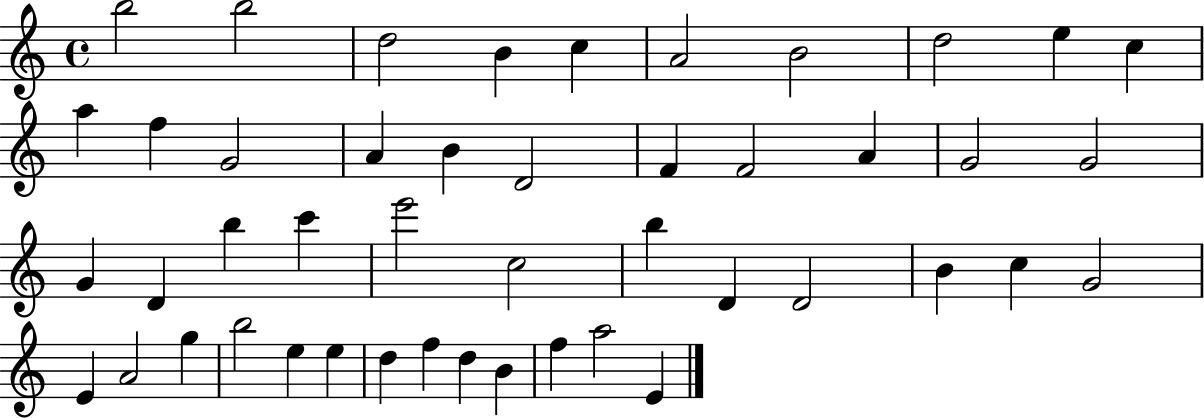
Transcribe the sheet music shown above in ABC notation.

X:1
T:
M:C
L:1/8
K:C
b4 b4 | d4 B2 c2 | A4 B4 | d4 e2 c2 |
a2 f2 G4 | A2 B2 D4 | F2 F4 A2 | G4 G4 |
G2 D2 b2 c'2 | e'4 c4 | b2 D2 D4 | B2 c2 G4 |
E2 A4 g2 | b4 e2 e2 | d2 f2 d2 B2 | f2 a4 E2 |]